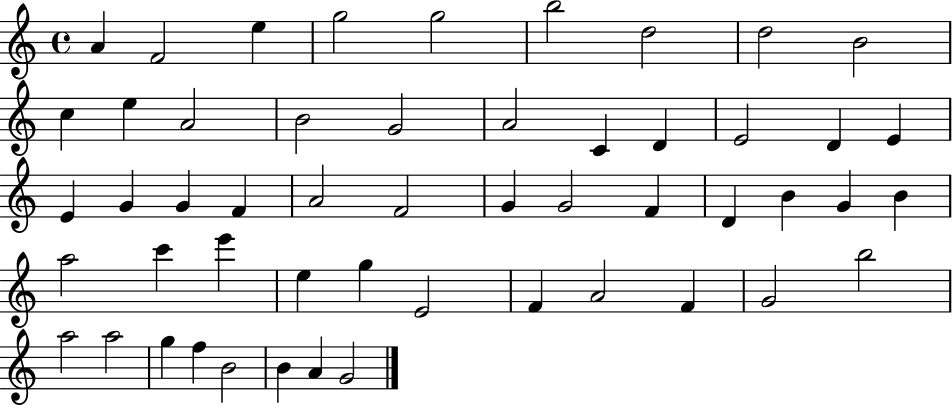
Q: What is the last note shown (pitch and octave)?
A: G4